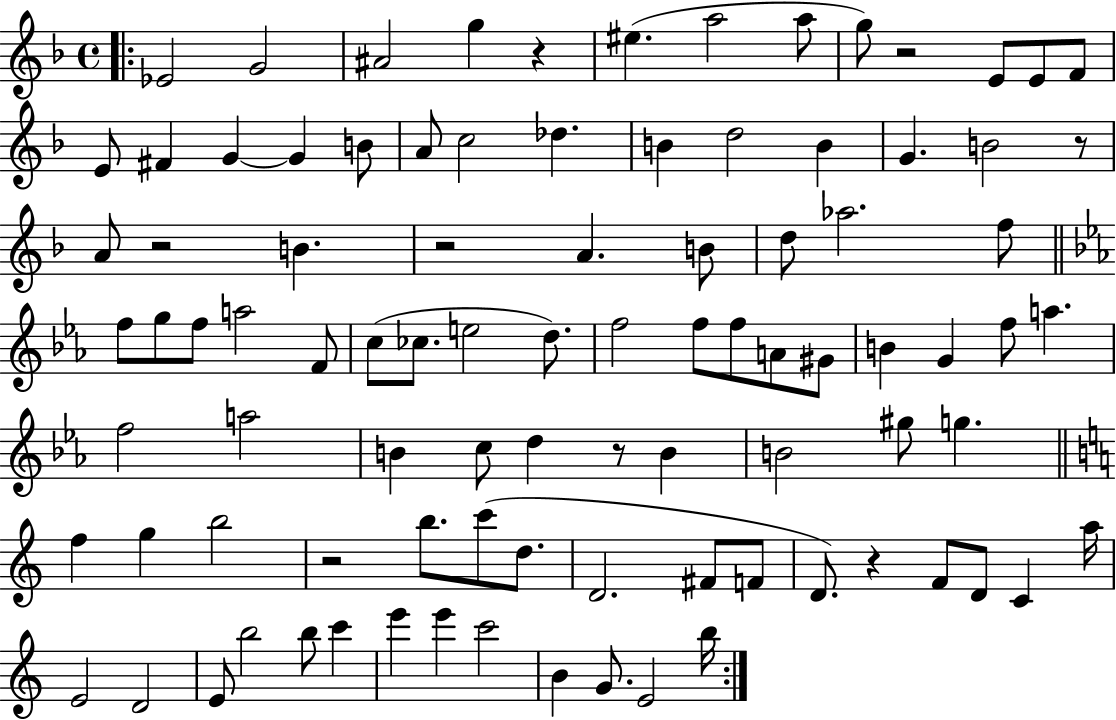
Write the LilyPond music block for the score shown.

{
  \clef treble
  \time 4/4
  \defaultTimeSignature
  \key f \major
  \repeat volta 2 { \bar ".|:" ees'2 g'2 | ais'2 g''4 r4 | eis''4.( a''2 a''8 | g''8) r2 e'8 e'8 f'8 | \break e'8 fis'4 g'4~ g'4 b'8 | a'8 c''2 des''4. | b'4 d''2 b'4 | g'4. b'2 r8 | \break a'8 r2 b'4. | r2 a'4. b'8 | d''8 aes''2. f''8 | \bar "||" \break \key ees \major f''8 g''8 f''8 a''2 f'8 | c''8( ces''8. e''2 d''8.) | f''2 f''8 f''8 a'8 gis'8 | b'4 g'4 f''8 a''4. | \break f''2 a''2 | b'4 c''8 d''4 r8 b'4 | b'2 gis''8 g''4. | \bar "||" \break \key c \major f''4 g''4 b''2 | r2 b''8. c'''8( d''8. | d'2. fis'8 f'8 | d'8.) r4 f'8 d'8 c'4 a''16 | \break e'2 d'2 | e'8 b''2 b''8 c'''4 | e'''4 e'''4 c'''2 | b'4 g'8. e'2 b''16 | \break }
}